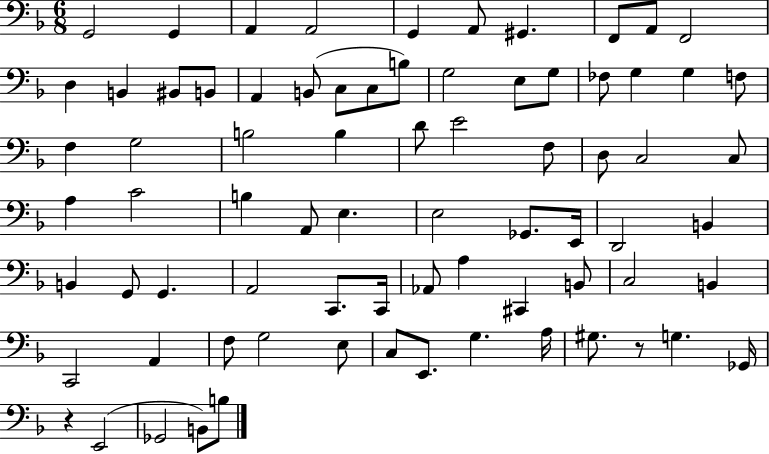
G2/h G2/q A2/q A2/h G2/q A2/e G#2/q. F2/e A2/e F2/h D3/q B2/q B#2/e B2/e A2/q B2/e C3/e C3/e B3/e G3/h E3/e G3/e Fb3/e G3/q G3/q F3/e F3/q G3/h B3/h B3/q D4/e E4/h F3/e D3/e C3/h C3/e A3/q C4/h B3/q A2/e E3/q. E3/h Gb2/e. E2/s D2/h B2/q B2/q G2/e G2/q. A2/h C2/e. C2/s Ab2/e A3/q C#2/q B2/e C3/h B2/q C2/h A2/q F3/e G3/h E3/e C3/e E2/e. G3/q. A3/s G#3/e. R/e G3/q. Gb2/s R/q E2/h Gb2/h B2/e B3/e